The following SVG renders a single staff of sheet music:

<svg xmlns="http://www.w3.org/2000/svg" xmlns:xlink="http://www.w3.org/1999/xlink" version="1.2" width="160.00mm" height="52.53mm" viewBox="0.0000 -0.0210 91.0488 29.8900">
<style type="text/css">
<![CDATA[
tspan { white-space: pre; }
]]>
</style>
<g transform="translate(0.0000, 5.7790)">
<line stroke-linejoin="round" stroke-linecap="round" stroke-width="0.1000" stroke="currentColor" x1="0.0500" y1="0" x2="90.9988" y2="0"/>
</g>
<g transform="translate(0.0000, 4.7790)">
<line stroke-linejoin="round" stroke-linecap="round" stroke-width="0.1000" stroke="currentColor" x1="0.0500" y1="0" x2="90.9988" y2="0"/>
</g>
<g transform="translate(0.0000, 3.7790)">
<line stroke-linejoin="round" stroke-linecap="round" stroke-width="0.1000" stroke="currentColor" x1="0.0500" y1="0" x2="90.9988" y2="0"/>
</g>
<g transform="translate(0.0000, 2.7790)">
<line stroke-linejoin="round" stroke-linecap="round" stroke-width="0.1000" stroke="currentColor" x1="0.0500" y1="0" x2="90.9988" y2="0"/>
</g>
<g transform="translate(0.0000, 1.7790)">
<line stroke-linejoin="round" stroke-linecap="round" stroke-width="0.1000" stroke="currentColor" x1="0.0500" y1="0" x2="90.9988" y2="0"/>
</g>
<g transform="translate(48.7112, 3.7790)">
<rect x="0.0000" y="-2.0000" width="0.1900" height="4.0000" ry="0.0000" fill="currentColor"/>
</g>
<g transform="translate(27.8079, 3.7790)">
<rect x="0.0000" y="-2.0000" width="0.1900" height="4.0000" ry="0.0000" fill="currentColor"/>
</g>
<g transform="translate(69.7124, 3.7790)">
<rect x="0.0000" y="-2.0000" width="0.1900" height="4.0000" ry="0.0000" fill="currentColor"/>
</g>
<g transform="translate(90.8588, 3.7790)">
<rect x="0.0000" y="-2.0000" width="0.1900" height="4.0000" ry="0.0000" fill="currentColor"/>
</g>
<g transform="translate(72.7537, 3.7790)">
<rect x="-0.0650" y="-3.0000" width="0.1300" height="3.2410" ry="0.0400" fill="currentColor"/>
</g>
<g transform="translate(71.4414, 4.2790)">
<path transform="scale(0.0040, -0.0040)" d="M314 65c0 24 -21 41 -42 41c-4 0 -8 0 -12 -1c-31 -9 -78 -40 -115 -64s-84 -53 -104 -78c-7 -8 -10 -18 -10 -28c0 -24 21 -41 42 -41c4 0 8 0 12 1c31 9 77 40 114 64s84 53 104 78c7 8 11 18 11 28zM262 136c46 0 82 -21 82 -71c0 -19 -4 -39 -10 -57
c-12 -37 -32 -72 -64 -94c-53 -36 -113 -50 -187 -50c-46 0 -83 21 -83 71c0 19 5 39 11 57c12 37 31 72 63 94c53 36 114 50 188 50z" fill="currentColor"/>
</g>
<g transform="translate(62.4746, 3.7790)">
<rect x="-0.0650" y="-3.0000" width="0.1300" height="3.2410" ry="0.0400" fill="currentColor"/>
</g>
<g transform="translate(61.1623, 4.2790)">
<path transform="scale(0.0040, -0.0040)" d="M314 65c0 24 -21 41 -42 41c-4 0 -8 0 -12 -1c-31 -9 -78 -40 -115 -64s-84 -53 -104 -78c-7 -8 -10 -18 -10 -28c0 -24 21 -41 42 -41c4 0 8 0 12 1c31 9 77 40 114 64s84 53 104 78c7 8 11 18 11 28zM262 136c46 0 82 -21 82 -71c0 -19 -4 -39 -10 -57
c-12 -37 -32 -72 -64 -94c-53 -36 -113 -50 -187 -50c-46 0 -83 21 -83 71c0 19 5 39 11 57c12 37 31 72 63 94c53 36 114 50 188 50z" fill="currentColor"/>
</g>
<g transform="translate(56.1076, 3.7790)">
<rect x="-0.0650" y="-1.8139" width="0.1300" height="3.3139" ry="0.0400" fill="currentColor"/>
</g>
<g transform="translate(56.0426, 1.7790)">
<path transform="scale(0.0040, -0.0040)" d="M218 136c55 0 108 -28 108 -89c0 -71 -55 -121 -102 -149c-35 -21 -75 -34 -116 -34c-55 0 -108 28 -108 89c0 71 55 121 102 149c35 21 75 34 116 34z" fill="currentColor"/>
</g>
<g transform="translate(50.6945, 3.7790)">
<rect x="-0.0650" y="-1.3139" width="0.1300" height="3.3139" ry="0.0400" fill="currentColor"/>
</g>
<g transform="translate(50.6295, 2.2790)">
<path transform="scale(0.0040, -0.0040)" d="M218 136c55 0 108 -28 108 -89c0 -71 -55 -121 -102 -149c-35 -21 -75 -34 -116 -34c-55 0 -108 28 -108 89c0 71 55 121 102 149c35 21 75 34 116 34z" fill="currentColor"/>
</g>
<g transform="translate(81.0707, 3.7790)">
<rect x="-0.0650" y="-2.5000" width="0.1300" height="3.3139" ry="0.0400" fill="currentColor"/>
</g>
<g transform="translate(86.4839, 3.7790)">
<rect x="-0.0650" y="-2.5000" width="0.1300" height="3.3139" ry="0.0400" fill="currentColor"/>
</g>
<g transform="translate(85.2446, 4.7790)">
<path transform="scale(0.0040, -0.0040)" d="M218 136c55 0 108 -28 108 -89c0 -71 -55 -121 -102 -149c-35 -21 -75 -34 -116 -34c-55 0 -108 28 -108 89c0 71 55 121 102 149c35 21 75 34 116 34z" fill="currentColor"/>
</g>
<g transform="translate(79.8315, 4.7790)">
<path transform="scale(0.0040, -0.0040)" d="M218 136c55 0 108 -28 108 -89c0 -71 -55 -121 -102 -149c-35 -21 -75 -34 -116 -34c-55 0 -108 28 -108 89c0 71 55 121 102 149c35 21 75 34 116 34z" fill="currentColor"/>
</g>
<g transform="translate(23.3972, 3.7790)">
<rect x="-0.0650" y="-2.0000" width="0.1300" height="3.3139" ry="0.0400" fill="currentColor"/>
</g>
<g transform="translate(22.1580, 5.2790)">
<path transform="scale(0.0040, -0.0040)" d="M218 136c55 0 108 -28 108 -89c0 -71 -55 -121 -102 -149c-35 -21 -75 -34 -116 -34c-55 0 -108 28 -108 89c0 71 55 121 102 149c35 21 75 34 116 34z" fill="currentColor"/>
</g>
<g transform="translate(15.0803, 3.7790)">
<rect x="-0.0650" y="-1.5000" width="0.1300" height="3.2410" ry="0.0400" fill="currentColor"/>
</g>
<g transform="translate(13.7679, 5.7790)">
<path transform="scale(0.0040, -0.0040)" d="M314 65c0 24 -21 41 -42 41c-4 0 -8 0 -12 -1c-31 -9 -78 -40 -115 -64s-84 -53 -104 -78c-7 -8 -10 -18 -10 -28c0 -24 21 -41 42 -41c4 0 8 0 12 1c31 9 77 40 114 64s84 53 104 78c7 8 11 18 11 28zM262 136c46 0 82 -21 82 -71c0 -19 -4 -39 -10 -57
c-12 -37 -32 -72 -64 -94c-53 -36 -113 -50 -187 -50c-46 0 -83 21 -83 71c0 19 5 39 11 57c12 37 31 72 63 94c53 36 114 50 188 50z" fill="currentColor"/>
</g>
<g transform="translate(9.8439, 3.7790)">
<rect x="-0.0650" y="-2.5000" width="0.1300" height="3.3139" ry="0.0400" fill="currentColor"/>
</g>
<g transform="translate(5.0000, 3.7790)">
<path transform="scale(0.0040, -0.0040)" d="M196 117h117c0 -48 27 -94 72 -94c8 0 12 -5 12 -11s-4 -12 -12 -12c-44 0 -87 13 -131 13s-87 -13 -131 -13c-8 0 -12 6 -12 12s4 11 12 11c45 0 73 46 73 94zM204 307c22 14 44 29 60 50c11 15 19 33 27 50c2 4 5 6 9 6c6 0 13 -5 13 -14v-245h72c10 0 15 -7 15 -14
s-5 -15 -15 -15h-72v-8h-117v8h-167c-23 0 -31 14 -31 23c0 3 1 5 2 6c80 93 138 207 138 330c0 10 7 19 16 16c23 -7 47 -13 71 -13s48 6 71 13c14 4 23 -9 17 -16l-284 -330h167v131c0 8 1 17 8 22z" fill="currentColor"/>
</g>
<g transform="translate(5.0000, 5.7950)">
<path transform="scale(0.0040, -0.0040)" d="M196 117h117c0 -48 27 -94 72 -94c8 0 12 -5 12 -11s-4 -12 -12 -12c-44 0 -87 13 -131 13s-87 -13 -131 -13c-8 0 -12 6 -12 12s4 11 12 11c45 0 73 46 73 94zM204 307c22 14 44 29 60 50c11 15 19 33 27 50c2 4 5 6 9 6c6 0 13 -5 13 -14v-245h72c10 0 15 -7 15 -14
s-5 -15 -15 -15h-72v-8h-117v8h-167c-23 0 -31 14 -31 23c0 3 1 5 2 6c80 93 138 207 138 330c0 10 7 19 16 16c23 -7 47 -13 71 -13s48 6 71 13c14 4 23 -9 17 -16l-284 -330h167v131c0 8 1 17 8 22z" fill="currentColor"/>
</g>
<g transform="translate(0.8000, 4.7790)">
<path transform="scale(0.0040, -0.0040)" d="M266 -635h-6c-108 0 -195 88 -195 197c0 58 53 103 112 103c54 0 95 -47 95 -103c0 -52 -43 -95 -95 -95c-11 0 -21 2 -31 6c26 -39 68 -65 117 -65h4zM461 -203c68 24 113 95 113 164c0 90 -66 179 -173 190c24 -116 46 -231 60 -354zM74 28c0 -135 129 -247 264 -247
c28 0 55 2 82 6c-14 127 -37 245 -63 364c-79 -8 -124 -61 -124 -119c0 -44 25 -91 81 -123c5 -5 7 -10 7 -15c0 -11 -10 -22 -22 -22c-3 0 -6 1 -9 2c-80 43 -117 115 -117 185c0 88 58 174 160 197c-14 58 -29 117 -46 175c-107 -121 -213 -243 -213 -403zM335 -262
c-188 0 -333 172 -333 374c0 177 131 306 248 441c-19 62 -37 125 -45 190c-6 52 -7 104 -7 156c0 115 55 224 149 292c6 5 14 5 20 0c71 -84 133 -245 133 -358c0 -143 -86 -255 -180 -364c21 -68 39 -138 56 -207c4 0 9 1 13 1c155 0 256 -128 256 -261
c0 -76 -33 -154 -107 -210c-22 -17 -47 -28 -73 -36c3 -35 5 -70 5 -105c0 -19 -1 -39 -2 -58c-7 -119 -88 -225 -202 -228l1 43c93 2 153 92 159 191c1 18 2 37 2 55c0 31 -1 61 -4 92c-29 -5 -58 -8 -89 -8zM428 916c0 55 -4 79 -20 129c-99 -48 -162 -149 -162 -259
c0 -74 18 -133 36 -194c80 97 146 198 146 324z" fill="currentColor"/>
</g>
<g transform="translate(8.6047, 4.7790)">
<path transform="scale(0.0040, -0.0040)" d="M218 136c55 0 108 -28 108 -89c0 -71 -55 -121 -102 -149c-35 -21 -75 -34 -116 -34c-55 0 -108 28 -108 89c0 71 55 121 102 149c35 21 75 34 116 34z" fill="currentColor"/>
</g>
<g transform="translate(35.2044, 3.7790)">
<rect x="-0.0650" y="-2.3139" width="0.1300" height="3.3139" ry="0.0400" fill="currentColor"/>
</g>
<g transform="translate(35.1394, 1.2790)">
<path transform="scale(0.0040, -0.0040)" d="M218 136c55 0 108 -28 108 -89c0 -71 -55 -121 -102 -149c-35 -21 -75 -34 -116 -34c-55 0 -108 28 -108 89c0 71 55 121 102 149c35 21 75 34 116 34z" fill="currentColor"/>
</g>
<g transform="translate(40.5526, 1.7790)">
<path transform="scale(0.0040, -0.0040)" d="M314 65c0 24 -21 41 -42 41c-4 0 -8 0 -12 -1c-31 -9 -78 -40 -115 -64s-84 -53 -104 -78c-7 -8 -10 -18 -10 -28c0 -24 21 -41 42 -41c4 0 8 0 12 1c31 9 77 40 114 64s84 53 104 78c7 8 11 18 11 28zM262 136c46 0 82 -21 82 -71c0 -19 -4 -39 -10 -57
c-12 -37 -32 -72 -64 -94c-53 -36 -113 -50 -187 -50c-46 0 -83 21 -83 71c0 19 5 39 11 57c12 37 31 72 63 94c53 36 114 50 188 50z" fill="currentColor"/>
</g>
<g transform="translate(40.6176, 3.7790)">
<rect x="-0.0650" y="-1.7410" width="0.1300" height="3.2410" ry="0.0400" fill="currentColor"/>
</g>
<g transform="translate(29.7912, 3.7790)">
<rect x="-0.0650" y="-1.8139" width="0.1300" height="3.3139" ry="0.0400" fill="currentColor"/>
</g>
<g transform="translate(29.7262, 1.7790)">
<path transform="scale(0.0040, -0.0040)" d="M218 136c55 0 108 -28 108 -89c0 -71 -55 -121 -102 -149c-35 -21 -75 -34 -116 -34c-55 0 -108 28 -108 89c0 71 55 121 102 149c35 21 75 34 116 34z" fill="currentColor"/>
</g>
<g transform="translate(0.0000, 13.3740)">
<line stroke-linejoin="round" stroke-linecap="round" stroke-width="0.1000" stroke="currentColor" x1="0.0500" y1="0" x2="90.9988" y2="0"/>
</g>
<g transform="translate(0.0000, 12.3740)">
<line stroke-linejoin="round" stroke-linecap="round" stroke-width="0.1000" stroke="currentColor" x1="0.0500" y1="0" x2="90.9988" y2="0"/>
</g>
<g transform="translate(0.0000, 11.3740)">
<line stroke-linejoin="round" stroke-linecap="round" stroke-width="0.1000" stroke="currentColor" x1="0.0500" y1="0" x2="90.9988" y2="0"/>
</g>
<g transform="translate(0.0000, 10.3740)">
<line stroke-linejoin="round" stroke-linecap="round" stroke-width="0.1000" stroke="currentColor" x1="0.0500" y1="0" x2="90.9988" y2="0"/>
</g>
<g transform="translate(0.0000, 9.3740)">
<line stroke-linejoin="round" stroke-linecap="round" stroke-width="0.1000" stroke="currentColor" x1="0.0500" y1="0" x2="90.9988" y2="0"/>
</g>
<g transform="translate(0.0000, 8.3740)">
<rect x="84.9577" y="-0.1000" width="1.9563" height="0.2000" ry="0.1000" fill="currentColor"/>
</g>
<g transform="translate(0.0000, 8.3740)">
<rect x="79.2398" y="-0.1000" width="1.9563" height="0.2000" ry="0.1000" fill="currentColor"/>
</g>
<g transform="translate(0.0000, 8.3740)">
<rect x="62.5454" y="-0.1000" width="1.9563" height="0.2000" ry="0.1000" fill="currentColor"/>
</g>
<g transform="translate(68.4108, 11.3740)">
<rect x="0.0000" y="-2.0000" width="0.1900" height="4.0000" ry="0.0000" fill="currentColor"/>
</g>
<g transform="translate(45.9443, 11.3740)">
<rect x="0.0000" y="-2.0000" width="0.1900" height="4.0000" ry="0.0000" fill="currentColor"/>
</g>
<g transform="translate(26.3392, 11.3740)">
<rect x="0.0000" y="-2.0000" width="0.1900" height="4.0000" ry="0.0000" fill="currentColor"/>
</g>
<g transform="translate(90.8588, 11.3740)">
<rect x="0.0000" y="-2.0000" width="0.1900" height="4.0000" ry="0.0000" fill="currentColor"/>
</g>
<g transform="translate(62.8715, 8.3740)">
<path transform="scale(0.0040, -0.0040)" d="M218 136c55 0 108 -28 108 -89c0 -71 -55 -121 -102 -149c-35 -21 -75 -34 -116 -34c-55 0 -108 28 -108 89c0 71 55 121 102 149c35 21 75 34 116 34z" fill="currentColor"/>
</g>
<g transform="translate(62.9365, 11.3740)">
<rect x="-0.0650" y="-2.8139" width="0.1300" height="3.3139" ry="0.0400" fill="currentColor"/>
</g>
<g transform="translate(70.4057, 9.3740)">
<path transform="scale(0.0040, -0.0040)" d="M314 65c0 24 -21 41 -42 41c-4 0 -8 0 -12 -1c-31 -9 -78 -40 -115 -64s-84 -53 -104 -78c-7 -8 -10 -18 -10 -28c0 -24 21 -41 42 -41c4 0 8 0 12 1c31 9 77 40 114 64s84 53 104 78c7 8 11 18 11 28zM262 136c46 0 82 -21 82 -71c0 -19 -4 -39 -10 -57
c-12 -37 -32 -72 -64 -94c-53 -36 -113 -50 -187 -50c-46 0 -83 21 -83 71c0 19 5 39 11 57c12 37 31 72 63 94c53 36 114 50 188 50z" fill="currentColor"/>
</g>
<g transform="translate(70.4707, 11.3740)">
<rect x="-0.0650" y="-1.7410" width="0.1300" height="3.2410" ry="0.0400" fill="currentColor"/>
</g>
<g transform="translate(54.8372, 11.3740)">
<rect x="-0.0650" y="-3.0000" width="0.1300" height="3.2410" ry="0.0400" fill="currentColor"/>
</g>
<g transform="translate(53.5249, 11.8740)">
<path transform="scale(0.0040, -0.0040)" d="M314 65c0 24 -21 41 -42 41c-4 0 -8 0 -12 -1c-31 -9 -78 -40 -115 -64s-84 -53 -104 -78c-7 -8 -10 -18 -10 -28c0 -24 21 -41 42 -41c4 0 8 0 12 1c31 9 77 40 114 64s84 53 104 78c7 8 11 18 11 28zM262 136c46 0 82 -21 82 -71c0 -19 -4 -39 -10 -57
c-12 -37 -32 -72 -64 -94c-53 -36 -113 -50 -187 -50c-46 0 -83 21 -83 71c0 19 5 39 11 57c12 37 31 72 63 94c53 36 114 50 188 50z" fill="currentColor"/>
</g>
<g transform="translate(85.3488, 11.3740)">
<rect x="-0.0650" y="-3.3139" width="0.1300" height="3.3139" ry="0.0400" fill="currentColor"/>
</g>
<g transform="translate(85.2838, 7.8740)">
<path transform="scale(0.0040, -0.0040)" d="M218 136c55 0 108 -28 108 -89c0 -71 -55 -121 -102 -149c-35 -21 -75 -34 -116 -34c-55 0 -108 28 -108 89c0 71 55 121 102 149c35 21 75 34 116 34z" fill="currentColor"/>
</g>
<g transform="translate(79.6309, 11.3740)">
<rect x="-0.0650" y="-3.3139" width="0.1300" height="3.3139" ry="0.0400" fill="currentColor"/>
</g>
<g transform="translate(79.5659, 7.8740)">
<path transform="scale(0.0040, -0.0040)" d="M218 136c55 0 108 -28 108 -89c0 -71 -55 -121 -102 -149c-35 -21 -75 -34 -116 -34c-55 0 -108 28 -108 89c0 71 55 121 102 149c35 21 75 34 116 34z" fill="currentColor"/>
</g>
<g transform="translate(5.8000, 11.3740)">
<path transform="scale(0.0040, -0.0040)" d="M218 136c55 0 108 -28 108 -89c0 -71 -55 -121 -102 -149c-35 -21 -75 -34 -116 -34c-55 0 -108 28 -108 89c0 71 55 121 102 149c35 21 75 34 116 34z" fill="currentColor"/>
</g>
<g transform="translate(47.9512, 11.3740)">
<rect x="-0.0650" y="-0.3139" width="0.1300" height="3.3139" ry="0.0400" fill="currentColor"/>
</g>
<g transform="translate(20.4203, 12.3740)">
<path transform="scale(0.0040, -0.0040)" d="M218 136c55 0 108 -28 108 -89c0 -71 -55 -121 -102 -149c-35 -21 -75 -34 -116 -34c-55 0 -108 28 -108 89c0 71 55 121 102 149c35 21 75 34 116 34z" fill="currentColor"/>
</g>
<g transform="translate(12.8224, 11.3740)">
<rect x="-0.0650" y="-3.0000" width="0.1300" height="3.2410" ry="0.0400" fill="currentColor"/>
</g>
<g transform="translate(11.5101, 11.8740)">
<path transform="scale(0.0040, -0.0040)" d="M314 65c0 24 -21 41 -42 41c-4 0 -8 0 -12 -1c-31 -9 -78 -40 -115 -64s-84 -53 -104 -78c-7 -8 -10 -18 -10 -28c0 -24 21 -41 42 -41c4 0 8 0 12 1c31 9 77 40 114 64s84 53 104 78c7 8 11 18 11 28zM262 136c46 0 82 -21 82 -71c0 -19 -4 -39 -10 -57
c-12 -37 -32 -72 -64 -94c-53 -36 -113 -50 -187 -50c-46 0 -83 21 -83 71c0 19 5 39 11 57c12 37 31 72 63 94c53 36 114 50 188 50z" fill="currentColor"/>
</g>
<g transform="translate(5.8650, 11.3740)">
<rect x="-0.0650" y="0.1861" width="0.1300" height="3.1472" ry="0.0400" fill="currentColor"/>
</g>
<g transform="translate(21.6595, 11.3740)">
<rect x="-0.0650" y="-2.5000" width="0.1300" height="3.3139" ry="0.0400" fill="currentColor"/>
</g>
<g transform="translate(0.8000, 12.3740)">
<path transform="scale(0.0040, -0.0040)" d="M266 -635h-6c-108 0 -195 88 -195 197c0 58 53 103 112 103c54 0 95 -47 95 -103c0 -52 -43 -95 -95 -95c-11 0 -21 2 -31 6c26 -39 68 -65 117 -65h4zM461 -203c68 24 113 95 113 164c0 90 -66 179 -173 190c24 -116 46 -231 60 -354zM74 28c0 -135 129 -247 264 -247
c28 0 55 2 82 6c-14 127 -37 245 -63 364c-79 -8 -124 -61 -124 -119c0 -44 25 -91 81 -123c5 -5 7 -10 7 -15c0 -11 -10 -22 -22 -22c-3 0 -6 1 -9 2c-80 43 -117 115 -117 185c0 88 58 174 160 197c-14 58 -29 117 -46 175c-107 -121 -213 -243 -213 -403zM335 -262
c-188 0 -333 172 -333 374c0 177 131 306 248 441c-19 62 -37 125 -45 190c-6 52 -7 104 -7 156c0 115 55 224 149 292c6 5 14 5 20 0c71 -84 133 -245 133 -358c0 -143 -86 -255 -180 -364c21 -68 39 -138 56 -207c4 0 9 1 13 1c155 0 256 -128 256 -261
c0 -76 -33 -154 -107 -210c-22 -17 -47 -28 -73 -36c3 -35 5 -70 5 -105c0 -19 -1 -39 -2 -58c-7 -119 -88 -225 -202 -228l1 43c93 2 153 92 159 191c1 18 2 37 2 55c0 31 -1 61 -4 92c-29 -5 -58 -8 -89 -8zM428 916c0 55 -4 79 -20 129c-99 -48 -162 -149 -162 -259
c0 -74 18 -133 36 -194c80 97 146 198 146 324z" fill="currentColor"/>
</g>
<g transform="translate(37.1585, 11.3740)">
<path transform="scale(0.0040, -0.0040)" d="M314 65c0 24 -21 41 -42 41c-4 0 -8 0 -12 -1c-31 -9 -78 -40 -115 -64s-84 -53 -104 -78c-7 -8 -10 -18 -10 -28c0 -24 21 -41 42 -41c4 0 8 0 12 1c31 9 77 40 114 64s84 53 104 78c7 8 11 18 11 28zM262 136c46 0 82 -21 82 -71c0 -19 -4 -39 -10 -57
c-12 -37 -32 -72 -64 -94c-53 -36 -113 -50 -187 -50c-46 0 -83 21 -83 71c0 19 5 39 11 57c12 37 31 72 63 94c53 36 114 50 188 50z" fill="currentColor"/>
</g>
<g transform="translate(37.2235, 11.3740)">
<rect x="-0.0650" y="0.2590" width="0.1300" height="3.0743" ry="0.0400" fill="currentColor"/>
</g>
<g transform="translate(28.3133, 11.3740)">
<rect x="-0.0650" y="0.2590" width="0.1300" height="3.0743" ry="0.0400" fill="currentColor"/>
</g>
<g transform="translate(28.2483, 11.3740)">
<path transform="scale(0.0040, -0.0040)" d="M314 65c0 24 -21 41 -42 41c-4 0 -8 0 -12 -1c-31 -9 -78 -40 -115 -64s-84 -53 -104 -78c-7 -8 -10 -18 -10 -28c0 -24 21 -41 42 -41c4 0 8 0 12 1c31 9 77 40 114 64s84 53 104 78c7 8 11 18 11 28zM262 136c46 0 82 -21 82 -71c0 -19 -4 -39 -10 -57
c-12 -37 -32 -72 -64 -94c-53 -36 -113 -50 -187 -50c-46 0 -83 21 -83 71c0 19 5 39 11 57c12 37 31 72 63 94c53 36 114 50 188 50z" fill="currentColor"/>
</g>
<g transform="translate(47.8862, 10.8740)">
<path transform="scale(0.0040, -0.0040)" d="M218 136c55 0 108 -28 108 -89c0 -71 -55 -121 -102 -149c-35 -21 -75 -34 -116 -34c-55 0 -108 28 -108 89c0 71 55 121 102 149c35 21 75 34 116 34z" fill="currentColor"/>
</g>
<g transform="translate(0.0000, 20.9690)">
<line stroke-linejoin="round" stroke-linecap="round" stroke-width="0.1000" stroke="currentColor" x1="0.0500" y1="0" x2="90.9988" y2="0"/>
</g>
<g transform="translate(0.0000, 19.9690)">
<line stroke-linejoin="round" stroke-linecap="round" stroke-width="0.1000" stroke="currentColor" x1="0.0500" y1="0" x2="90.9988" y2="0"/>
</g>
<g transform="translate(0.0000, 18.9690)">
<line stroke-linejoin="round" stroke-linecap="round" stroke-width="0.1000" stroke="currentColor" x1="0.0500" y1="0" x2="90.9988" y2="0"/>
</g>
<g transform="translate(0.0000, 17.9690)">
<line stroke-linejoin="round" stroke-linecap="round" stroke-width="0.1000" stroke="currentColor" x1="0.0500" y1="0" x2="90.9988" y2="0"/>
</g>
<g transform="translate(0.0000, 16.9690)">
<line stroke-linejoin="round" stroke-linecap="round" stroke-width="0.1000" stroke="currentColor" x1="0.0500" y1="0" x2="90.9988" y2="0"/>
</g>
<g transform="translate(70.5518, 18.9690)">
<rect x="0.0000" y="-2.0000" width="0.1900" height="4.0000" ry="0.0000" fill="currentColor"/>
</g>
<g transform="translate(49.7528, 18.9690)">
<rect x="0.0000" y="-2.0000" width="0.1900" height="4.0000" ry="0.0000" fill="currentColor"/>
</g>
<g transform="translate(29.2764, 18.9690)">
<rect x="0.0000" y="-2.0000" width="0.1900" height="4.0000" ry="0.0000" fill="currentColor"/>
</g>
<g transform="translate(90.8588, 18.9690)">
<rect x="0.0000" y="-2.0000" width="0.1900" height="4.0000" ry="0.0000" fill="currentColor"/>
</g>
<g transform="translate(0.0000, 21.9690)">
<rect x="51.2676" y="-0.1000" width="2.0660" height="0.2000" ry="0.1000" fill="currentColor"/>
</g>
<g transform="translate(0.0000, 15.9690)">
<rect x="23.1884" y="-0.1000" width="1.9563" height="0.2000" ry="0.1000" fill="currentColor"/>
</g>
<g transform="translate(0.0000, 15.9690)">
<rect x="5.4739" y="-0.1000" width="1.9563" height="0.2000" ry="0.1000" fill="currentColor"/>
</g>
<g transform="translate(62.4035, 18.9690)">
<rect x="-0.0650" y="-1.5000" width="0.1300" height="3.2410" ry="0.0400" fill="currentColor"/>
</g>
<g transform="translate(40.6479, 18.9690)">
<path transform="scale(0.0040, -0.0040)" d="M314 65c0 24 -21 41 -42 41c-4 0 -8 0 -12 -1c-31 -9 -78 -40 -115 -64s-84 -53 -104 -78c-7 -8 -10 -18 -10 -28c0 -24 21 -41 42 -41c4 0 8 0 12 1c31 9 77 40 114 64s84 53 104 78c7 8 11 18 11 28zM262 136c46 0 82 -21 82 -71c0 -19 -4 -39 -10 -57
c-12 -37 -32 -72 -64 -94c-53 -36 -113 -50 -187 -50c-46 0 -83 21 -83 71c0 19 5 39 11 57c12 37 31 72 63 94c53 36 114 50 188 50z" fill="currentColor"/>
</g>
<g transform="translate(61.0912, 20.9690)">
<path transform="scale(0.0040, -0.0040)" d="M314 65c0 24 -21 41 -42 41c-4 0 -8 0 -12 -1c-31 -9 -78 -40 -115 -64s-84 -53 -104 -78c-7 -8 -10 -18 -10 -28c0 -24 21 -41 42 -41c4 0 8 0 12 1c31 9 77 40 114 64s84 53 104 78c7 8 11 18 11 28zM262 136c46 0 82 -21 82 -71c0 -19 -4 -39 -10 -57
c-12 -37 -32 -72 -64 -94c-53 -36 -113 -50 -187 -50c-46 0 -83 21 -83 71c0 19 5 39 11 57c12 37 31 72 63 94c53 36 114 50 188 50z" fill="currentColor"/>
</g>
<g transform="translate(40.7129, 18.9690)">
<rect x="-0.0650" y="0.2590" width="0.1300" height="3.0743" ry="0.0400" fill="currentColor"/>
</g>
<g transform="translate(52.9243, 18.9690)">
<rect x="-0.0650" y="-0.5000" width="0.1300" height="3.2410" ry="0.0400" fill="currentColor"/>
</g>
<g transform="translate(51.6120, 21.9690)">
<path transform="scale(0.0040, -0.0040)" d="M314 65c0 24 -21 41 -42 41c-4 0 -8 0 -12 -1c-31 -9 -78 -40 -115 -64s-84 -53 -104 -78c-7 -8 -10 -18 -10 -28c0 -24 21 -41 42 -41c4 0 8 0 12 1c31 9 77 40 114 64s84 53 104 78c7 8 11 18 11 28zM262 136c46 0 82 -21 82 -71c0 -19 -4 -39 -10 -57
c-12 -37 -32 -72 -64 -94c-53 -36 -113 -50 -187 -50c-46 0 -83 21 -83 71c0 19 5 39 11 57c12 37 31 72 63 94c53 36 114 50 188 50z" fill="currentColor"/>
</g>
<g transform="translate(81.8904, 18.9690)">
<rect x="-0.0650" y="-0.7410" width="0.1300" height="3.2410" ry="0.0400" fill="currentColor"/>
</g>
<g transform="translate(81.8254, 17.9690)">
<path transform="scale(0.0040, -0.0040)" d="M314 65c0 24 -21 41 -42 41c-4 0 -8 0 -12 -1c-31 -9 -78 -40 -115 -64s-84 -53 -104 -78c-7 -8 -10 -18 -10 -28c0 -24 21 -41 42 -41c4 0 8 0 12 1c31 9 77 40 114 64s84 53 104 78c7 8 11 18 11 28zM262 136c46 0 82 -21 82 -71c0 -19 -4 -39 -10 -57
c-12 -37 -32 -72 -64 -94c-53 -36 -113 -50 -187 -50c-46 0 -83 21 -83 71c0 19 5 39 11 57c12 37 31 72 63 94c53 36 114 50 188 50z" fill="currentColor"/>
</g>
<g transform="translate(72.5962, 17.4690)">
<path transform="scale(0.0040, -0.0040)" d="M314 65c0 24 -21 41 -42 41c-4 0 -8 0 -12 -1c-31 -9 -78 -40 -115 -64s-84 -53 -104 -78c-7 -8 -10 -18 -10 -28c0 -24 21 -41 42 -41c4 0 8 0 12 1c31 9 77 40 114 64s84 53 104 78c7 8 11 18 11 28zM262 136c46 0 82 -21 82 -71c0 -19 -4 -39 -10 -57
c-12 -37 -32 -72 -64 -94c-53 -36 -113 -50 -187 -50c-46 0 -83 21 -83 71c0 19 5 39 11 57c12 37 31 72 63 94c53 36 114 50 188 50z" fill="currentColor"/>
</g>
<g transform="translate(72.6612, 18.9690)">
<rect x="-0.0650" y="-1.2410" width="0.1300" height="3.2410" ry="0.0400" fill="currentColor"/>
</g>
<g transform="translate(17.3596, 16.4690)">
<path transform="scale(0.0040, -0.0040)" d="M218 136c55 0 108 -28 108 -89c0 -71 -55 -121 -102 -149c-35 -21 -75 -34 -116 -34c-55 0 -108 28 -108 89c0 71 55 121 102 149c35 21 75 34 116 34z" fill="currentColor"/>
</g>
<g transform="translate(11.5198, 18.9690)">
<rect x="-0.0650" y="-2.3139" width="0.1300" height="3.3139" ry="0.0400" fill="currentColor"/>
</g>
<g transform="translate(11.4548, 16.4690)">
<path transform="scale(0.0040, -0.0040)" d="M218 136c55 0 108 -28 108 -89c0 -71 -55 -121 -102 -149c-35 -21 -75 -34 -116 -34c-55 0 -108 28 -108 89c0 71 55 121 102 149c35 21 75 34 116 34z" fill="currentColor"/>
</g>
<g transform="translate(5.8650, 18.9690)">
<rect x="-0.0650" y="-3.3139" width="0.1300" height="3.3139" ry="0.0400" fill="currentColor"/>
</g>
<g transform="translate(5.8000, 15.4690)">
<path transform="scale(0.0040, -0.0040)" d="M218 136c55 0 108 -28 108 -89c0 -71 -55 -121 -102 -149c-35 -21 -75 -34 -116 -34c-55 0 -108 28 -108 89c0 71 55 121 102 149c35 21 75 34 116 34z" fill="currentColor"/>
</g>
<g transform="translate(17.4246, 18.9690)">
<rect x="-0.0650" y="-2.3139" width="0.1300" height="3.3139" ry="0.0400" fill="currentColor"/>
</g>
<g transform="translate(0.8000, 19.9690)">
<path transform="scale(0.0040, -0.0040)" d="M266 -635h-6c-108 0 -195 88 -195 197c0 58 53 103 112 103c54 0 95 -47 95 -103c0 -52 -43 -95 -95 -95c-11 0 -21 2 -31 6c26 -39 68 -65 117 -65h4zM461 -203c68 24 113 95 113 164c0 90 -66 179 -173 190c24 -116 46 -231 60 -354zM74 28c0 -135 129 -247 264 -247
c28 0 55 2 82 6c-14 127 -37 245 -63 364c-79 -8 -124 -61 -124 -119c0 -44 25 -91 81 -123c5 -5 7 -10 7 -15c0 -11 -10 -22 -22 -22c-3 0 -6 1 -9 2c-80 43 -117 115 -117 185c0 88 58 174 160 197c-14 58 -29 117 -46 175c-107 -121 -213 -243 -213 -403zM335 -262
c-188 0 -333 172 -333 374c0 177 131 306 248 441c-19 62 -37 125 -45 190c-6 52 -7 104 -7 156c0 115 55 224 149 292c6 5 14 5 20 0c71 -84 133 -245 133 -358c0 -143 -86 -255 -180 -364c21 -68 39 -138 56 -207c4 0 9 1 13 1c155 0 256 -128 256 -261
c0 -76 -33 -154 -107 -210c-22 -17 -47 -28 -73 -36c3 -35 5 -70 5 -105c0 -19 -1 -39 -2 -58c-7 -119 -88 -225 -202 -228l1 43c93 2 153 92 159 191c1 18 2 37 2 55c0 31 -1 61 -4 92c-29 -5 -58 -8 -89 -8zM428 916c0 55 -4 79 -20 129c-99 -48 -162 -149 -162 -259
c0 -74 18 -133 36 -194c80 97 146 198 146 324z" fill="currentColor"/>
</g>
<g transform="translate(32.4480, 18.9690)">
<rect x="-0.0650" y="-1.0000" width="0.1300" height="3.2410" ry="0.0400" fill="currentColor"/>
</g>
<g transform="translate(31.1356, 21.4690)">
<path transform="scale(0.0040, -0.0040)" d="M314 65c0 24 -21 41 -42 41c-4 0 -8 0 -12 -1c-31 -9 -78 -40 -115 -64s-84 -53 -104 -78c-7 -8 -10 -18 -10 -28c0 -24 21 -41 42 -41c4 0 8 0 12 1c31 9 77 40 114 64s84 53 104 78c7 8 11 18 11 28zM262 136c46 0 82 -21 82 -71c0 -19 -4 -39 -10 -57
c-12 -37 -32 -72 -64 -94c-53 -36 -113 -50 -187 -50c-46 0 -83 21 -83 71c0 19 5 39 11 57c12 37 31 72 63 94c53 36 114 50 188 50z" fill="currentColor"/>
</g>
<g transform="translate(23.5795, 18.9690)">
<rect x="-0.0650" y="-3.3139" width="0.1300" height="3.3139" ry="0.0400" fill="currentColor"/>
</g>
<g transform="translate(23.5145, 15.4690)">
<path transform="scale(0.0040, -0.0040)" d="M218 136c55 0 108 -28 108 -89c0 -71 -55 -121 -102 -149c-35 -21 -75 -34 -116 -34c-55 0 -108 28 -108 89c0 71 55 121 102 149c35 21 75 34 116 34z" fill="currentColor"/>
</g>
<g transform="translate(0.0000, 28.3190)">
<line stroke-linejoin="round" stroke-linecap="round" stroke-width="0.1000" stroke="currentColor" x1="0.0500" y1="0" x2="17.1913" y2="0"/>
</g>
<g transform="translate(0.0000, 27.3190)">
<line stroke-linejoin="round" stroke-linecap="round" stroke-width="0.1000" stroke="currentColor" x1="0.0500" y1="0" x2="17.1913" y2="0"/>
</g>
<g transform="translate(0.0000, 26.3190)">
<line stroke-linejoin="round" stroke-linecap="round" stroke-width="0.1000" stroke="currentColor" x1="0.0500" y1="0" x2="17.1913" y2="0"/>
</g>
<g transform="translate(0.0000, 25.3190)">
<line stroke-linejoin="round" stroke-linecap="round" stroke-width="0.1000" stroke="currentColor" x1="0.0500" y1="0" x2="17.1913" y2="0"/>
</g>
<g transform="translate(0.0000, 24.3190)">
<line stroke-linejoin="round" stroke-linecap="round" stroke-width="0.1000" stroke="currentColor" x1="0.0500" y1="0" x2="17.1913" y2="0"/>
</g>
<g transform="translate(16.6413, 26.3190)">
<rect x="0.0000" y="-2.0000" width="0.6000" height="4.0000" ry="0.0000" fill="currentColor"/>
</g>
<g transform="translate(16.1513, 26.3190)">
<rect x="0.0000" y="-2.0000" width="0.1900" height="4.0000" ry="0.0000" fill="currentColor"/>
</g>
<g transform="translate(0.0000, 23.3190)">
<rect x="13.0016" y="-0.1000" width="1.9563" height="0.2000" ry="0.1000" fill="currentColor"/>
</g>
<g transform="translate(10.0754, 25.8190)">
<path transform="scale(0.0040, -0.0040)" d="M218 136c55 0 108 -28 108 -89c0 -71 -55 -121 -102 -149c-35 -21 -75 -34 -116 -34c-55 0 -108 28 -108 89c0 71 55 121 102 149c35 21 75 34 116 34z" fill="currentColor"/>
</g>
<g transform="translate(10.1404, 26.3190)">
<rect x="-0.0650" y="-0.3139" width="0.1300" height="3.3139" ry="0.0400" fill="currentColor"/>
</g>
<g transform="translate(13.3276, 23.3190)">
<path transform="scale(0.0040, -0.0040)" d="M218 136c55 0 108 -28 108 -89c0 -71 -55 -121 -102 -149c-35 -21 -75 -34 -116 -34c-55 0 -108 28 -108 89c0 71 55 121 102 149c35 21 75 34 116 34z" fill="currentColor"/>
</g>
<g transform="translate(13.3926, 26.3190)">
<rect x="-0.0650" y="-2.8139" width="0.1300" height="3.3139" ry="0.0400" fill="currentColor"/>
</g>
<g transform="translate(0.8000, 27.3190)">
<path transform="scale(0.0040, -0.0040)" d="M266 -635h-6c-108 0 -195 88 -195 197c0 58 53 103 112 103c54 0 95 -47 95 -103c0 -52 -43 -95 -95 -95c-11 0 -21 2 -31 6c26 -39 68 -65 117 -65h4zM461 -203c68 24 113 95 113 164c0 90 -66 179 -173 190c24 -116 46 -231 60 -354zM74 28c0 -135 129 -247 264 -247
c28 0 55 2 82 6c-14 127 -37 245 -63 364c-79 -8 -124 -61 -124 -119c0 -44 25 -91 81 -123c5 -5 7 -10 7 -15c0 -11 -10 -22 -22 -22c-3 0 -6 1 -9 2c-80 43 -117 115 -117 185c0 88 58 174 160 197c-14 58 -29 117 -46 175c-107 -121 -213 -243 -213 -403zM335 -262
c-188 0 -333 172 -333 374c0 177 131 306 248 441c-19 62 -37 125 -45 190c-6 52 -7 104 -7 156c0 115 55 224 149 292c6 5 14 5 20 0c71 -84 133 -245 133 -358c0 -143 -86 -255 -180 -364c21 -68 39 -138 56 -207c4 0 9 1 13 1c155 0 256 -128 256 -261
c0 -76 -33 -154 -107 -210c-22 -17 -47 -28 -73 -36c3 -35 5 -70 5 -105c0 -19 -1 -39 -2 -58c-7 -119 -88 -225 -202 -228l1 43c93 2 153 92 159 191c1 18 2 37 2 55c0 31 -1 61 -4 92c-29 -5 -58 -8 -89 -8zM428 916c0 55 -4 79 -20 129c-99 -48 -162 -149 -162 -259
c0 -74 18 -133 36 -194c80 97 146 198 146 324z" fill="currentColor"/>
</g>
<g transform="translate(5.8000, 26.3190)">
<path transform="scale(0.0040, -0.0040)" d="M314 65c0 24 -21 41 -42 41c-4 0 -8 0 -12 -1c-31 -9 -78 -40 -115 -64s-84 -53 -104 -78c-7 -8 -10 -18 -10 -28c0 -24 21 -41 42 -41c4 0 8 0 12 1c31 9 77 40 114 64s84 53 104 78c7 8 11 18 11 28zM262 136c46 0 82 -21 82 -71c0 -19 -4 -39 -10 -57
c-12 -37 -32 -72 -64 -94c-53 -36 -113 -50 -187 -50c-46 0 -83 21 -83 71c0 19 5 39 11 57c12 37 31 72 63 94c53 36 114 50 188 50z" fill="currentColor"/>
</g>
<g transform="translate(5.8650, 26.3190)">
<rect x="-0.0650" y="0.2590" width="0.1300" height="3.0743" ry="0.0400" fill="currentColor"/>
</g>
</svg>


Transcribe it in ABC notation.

X:1
T:
M:4/4
L:1/8
K:C
G2 E4 F2 | f2 g2 f4 | e2 f2 A4 | A4 G2 G2 |
B2 A4 G2 | B4 B4 | c2 A4 a2 | f4 b2 b2 |
b2 g2 g2 b2 | D4 B4 | C4 E4 | e4 d4 |
B4 c2 a2 |]